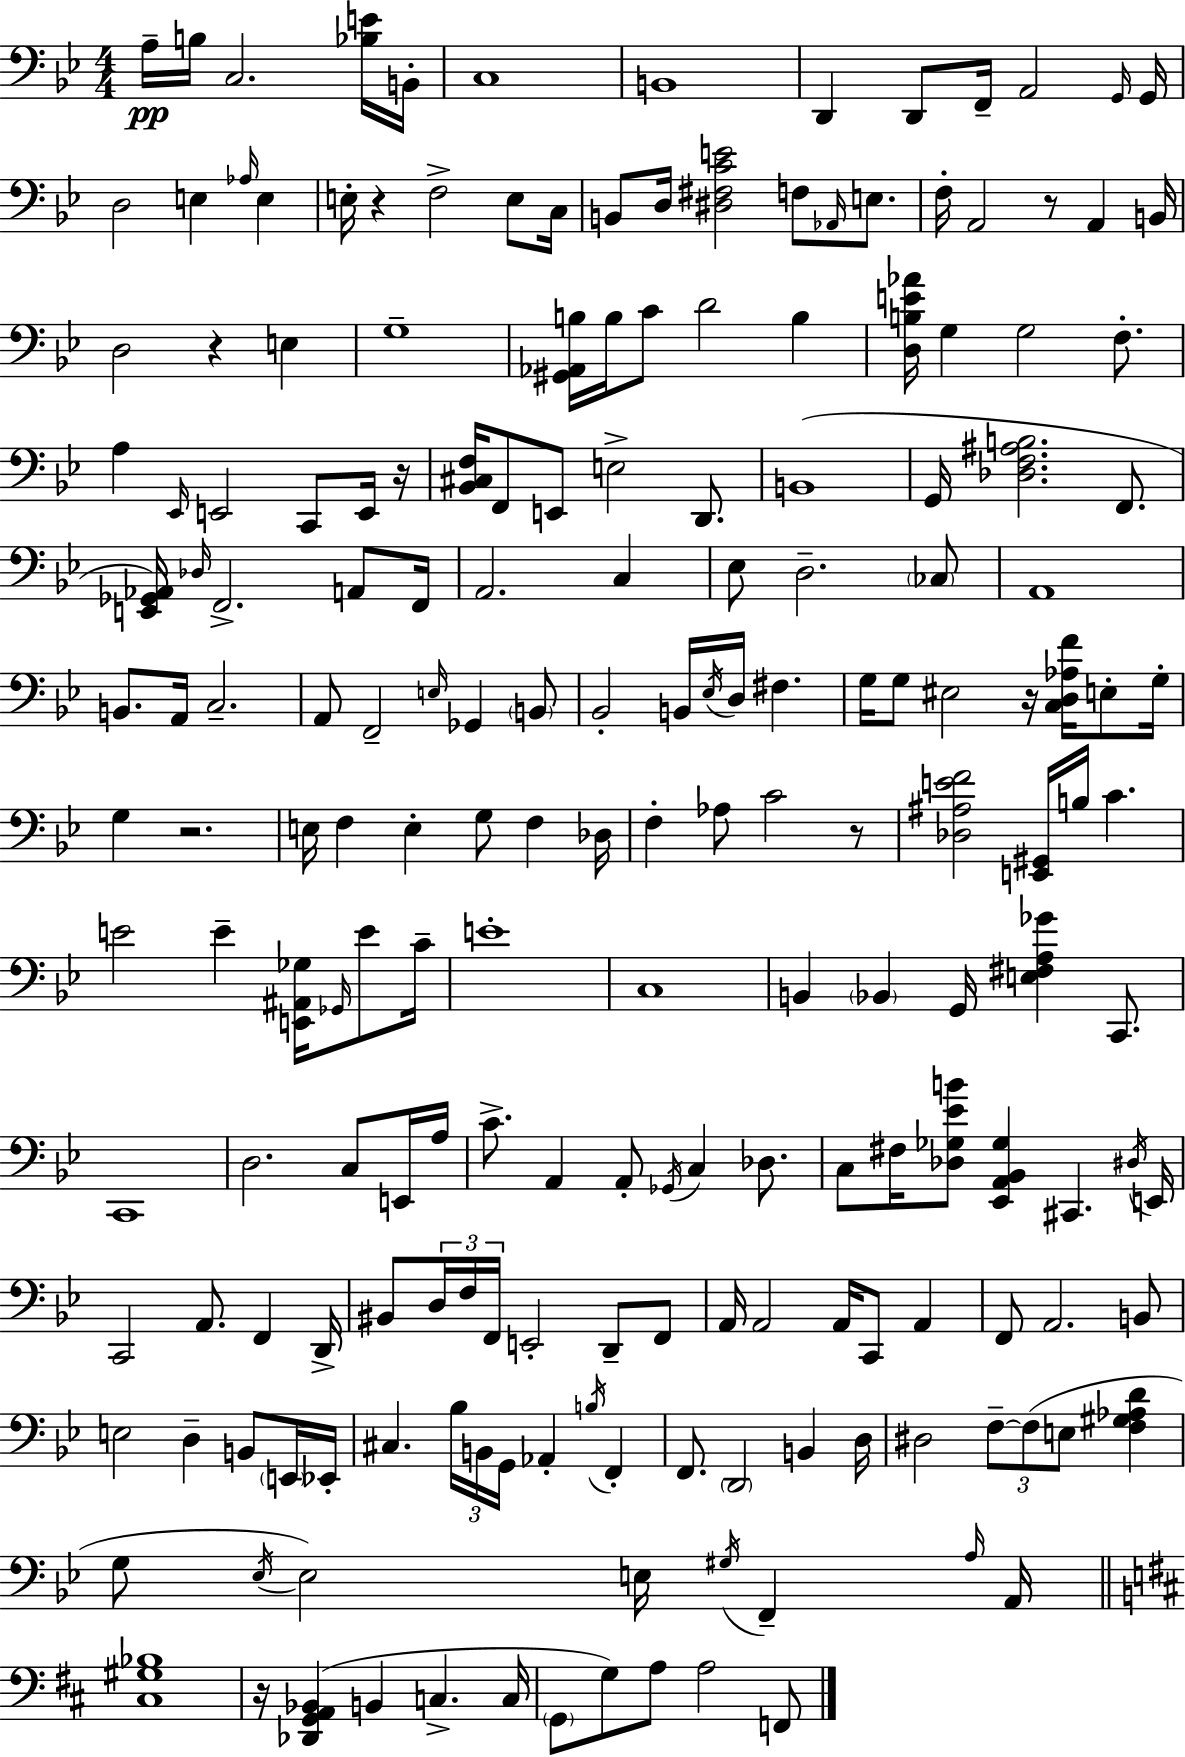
{
  \clef bass
  \numericTimeSignature
  \time 4/4
  \key g \minor
  a16--\pp b16 c2. <bes e'>16 b,16-. | c1 | b,1 | d,4 d,8 f,16-- a,2 \grace { g,16 } g,16 | \break d2 e4 \grace { aes16 } e4 | e16-. r4 f2-> e8 c16 | b,8 d16 <dis fis c' e'>2 f8 \grace { aes,16 } e8. | f16-. a,2 r8 a,4 b,16 | \break d2 r4 e4 | g1-- | <gis, aes, b>16 b16 c'8 d'2 b4 | <d b e' aes'>16 g4 g2 f8.-. | \break a4 \grace { ees,16 } e,2 c,8 e,16 r16 | <bes, cis f>16 f,8 e,8 e2-> d,8. | b,1( | g,16 <des f ais b>2. f,8. | \break <e, ges, aes,>16) \grace { des16 } f,2.-> a,8 f,16 | a,2. c4 | ees8 d2.-- \parenthesize ces8 | a,1 | \break b,8. a,16 c2.-- | a,8 f,2-- \grace { e16 } ges,4 \parenthesize b,8 | bes,2-. b,16 \acciaccatura { ees16 } d16 fis4. | g16 g8 eis2 r16 <c d aes f'>16 e8-. g16-. | \break g4 r2. | e16 f4 e4-. g8 f4 des16 | f4-. aes8 c'2 r8 | <des ais e' f'>2 <e, gis,>16 b16 c'4. | \break e'2 e'4-- <e, ais, ges>16 \grace { ges,16 } e'8 c'16-- | e'1-. | c1 | b,4 \parenthesize bes,4 g,16 <e fis a ges'>4 c,8. | \break c,1 | d2. c8 e,16 a16 | c'8.-> a,4 a,8-. \acciaccatura { ges,16 } c4 des8. | c8 fis16 <des ges ees' b'>8 <ees, a, bes, ges>4 cis,4. \acciaccatura { dis16 } e,16 | \break c,2 a,8. f,4 d,16-> | bis,8 \tuplet 3/2 { d16 f16 f,16 } e,2-. d,8-- f,8 | a,16 a,2 a,16 c,8 a,4 | f,8 a,2. b,8 | \break e2 d4-- b,8 \parenthesize e,16 ees,16-. | cis4. \tuplet 3/2 { bes16 b,16 g,16 } aes,4-. \acciaccatura { b16 } f,4-. | f,8. \parenthesize d,2 b,4 d16 | dis2 \tuplet 3/2 { f8--~ f8( e8 } <f gis aes d'>4 | \break g8 \acciaccatura { ees16 }) ees2 e16 \acciaccatura { gis16 } f,4-- \grace { a16 } a,16 | \bar "||" \break \key b \minor <cis gis bes>1 | r16 <des, g, a, bes,>4( b,4 c4.-> c16 | \parenthesize g,8 g8) a8 a2 f,8 | \bar "|."
}